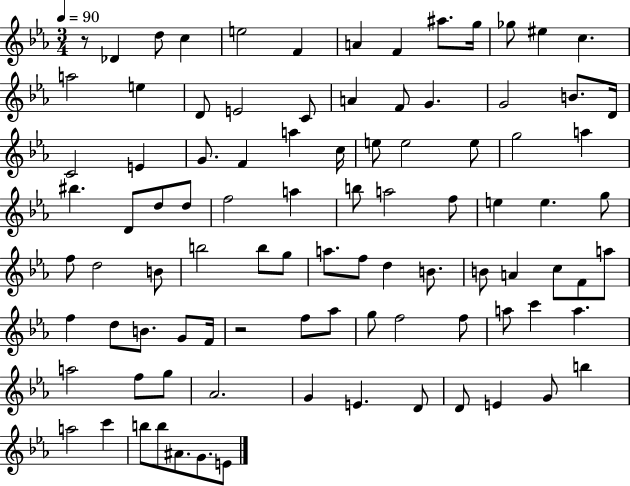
R/e Db4/q D5/e C5/q E5/h F4/q A4/q F4/q A#5/e. G5/s Gb5/e E#5/q C5/q. A5/h E5/q D4/e E4/h C4/e A4/q F4/e G4/q. G4/h B4/e. D4/s C4/h E4/q G4/e. F4/q A5/q C5/s E5/e E5/h E5/e G5/h A5/q B#5/q. D4/e D5/e D5/e F5/h A5/q B5/e A5/h F5/e E5/q E5/q. G5/e F5/e D5/h B4/e B5/h B5/e G5/e A5/e. F5/e D5/q B4/e. B4/e A4/q C5/e F4/e A5/e F5/q D5/e B4/e. G4/e F4/s R/h F5/e Ab5/e G5/e F5/h F5/e A5/e C6/q A5/q. A5/h F5/e G5/e Ab4/h. G4/q E4/q. D4/e D4/e E4/q G4/e B5/q A5/h C6/q B5/e B5/e A#4/e. G4/e. E4/e